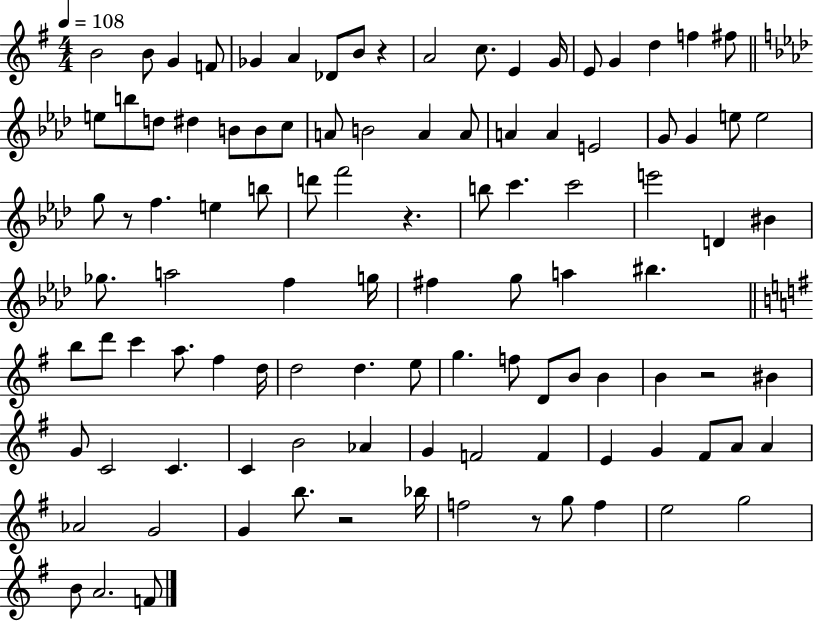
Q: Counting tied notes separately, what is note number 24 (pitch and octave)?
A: C5